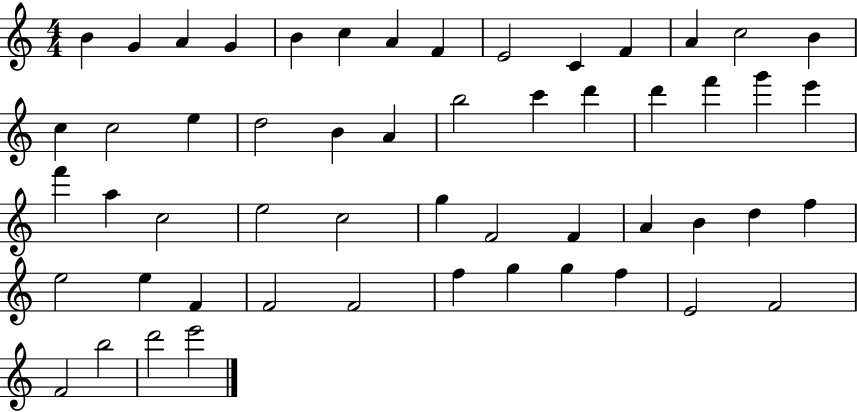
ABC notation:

X:1
T:
M:4/4
L:1/8
K:C
B2 G2 A2 G2 | B2 c2 A2 F2 | E4 C2 F2 | A2 c4 B2 |
c2 c4 e2 | d4 B2 A2 | b4 c'2 d'2 | d'2 f'2 g'2 e'2 |
f'2 a2 c4 | e4 c4 | g2 F4 F2 | A2 B2 d2 f2 |
e4 e2 F2 | F4 F4 | f2 g2 g2 f2 | E4 F4 |
F4 b4 | d'4 e'4 |]